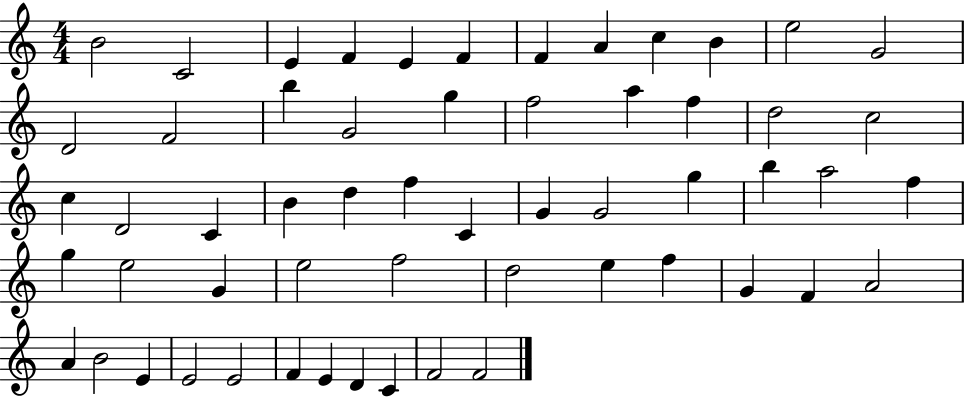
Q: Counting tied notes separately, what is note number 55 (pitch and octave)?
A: C4